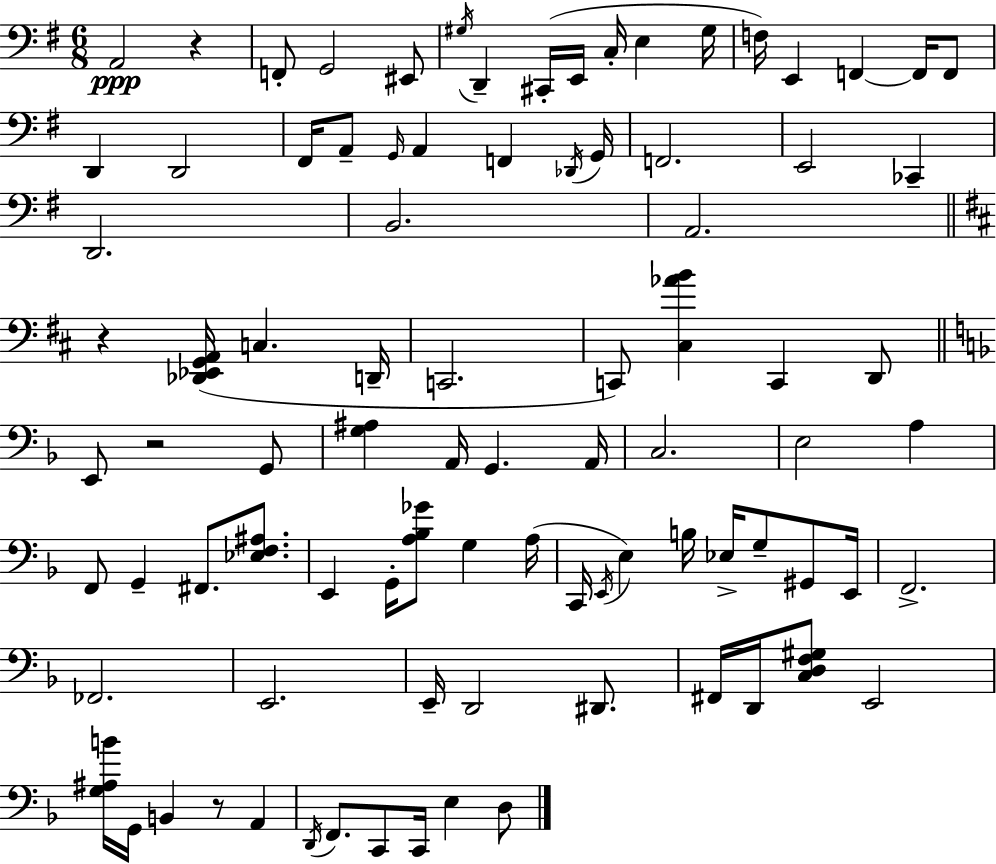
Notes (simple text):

A2/h R/q F2/e G2/h E#2/e {G#3/s} D2/q C#2/s E2/s C3/s E3/q G#3/s F3/s E2/q F2/q F2/s F2/e D2/q D2/h F#2/s A2/e {G2/s} A2/q F2/q {Db2/s} G2/s F2/h. E2/h Cb2/q D2/h. B2/h. A2/h. R/q [Db2,Eb2,G2,A2]/s C3/q. D2/s C2/h. C2/e [C#3,Ab4,B4]/q C2/q D2/e E2/e R/h G2/e [G3,A#3]/q A2/s G2/q. A2/s C3/h. E3/h A3/q F2/e G2/q F#2/e. [Eb3,F3,A#3]/e. E2/q G2/s [A3,Bb3,Gb4]/e G3/q A3/s C2/s {E2/s} E3/q B3/s Eb3/s G3/e G#2/e E2/s F2/h. Fb2/h. E2/h. E2/s D2/h D#2/e. F#2/s D2/s [C3,D3,F3,G#3]/e E2/h [G3,A#3,B4]/s G2/s B2/q R/e A2/q {D2/s} F2/e. C2/e C2/s E3/q D3/e